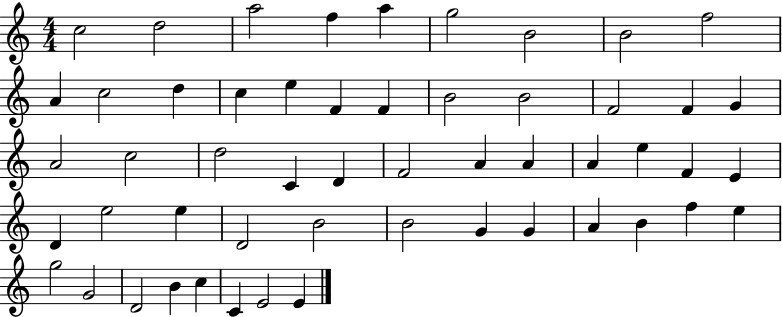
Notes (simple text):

C5/h D5/h A5/h F5/q A5/q G5/h B4/h B4/h F5/h A4/q C5/h D5/q C5/q E5/q F4/q F4/q B4/h B4/h F4/h F4/q G4/q A4/h C5/h D5/h C4/q D4/q F4/h A4/q A4/q A4/q E5/q F4/q E4/q D4/q E5/h E5/q D4/h B4/h B4/h G4/q G4/q A4/q B4/q F5/q E5/q G5/h G4/h D4/h B4/q C5/q C4/q E4/h E4/q